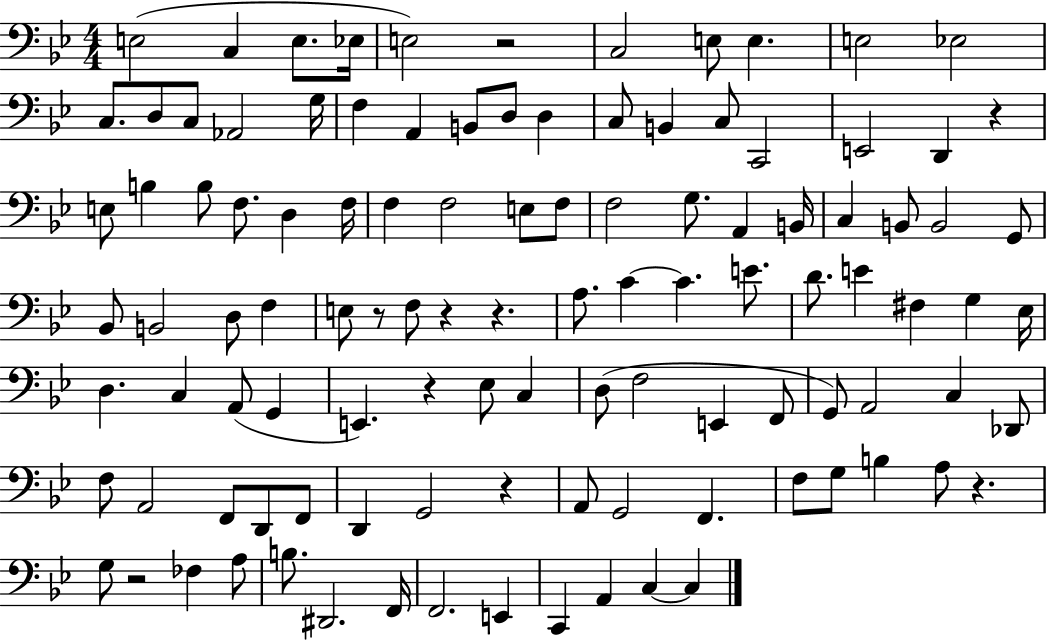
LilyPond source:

{
  \clef bass
  \numericTimeSignature
  \time 4/4
  \key bes \major
  e2( c4 e8. ees16 | e2) r2 | c2 e8 e4. | e2 ees2 | \break c8. d8 c8 aes,2 g16 | f4 a,4 b,8 d8 d4 | c8 b,4 c8 c,2 | e,2 d,4 r4 | \break e8 b4 b8 f8. d4 f16 | f4 f2 e8 f8 | f2 g8. a,4 b,16 | c4 b,8 b,2 g,8 | \break bes,8 b,2 d8 f4 | e8 r8 f8 r4 r4. | a8. c'4~ c'4. e'8. | d'8. e'4 fis4 g4 ees16 | \break d4. c4 a,8( g,4 | e,4.) r4 ees8 c4 | d8( f2 e,4 f,8 | g,8) a,2 c4 des,8 | \break f8 a,2 f,8 d,8 f,8 | d,4 g,2 r4 | a,8 g,2 f,4. | f8 g8 b4 a8 r4. | \break g8 r2 fes4 a8 | b8. dis,2. f,16 | f,2. e,4 | c,4 a,4 c4~ c4 | \break \bar "|."
}